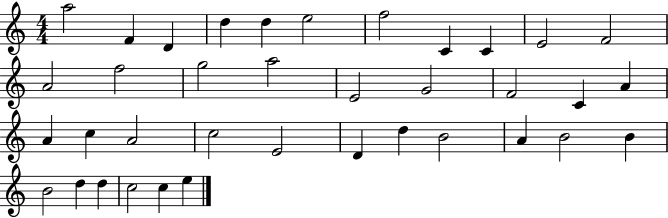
X:1
T:
M:4/4
L:1/8
K:C
a4 F2 D2 | d2 d2 e4 | f4 C2 C2 | E4 F4 |
A4 f4 | g4 a4 | E4 G4 | F4 C2 A2 |
A2 c2 A4 | c4 E4 | D2 d2 B4 | A2 B4 B2 |
B4 d2 d2 | c4 c2 e2 |]